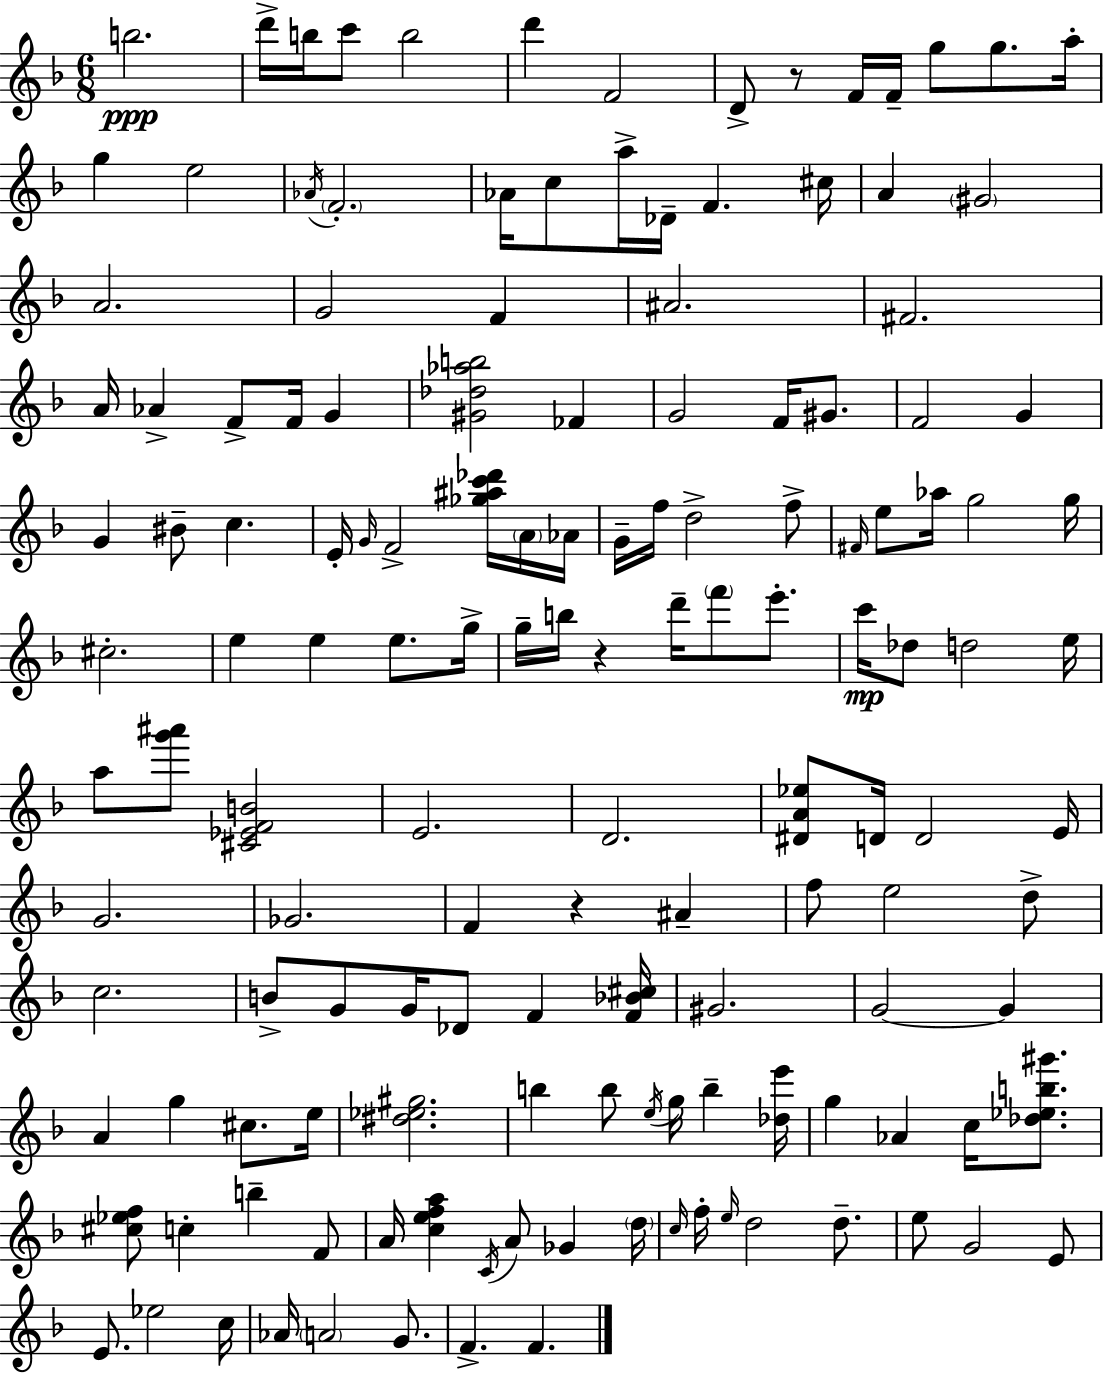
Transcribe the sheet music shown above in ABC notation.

X:1
T:
M:6/8
L:1/8
K:Dm
!ppp!=b6 | !accent!d'/2 =b/2 c' =b4 | d'2 F4 | !accent!D z F/2 !tenuto!F/2 g g3/2 .a/2 |
g2 e4 | {/_A/2} .F6 | _A/2 c !accent!=a/2 !tenuto!_D/2 F3 ^c/2 | A2 ^G4 |
A6 | G4 F2 | ^A6 | ^F6 |
A/2 !accent!_A2 !accent!F F/2 G2 | [^G_d_a=b]4 _F2 | G4 F/2 ^G3/2 | F4 G2 |
G2 !tenuto!^B c3 | .E/2 {G/2} !accent!F4 [_g^ac'_d']/2 =A/2 _A/2 | !tenuto!G/2 f/2 !accent!d4 !accent!f | {^F/2} e _a/2 g4 g/2 |
.^c6 | e2 e2 e3/2 !accent!g/2 | !tenuto!g/2 =b/2 z2 !tenuto!d'/2 f' .e'3/2 | !mp!c'/2 _d =d4 e/2 |
a [g'^a'] [^C_EF=B]4 | E6 | D6 | [^DA_e] =D/2 =D4 =E/2 |
G6 | _G6 | F2 z2 !tenuto!^A2 | f e4 !accent!d |
c6 | !accent!=B G G/2 _D F2 [F_B^c]/2 | ^G6 | G4- G2 |
A2 g2 ^c3/2 e/2 | [^d_e^g]6 | =b2 =b {/e/2} g/2 !tenuto!=b2 [_de']/2 | g2 _A2 c/2 [_d_e=b^g']3/2 |
[^c_ef] .=c2 !tenuto!=b2 F | A/2 [cefa]2 {/C/2} A _G2 d/2 | {c/2} .f/2 {e/2} d4 !tenuto!d3/2 | e G4 E |
E3/2 _e4 c/2 | _A/2 =A4 G3/2 | !accent!F3 F3 |]